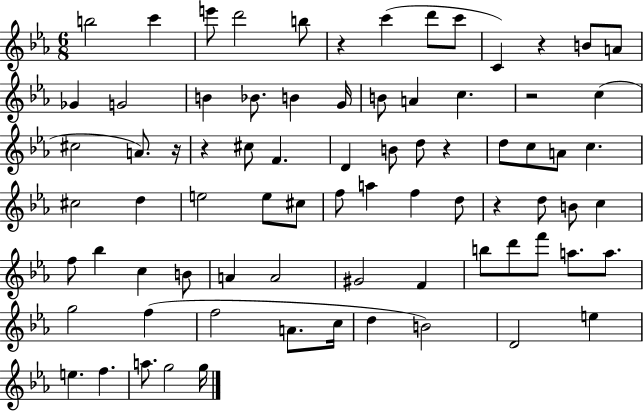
B5/h C6/q E6/e D6/h B5/e R/q C6/q D6/e C6/e C4/q R/q B4/e A4/e Gb4/q G4/h B4/q Bb4/e. B4/q G4/s B4/e A4/q C5/q. R/h C5/q C#5/h A4/e. R/s R/q C#5/e F4/q. D4/q B4/e D5/e R/q D5/e C5/e A4/e C5/q. C#5/h D5/q E5/h E5/e C#5/e F5/e A5/q F5/q D5/e R/q D5/e B4/e C5/q F5/e Bb5/q C5/q B4/e A4/q A4/h G#4/h F4/q B5/e D6/e F6/e A5/e. A5/e. G5/h F5/q F5/h A4/e. C5/s D5/q B4/h D4/h E5/q E5/q. F5/q. A5/e. G5/h G5/s